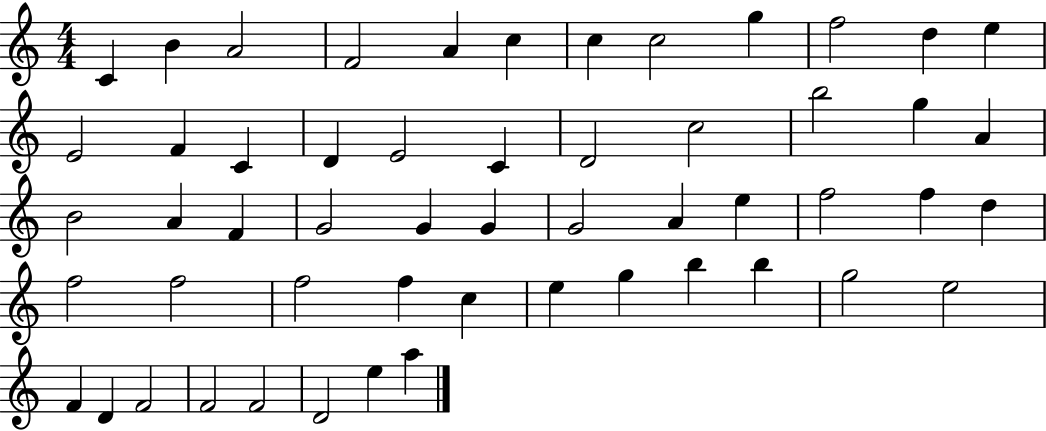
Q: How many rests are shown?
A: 0